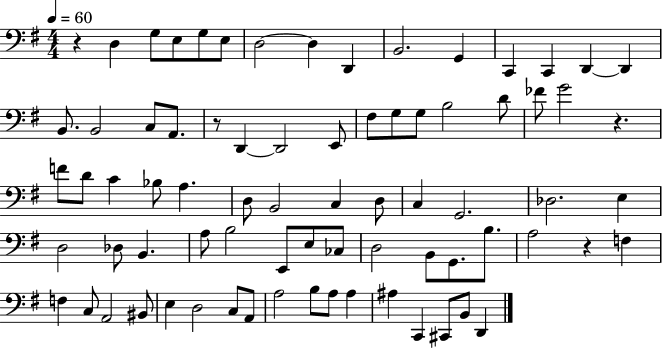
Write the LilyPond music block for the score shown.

{
  \clef bass
  \numericTimeSignature
  \time 4/4
  \key g \major
  \tempo 4 = 60
  r4 d4 g8 e8 g8 e8 | d2~ d4 d,4 | b,2. g,4 | c,4 c,4 d,4~ d,4 | \break b,8. b,2 c8 a,8. | r8 d,4~ d,2 e,8 | fis8 g8 g8 b2 d'8 | fes'8 g'2 r4. | \break f'8 d'8 c'4 bes8 a4. | d8 b,2 c4 d8 | c4 g,2. | des2. e4 | \break d2 des8 b,4. | a8 b2 e,8 e8 ces8 | d2 b,8 g,8. b8. | a2 r4 f4 | \break f4 c8 a,2 bis,8 | e4 d2 c8 a,8 | a2 b8 a8 a4 | ais4 c,4 cis,8 b,8 d,4 | \break \bar "|."
}